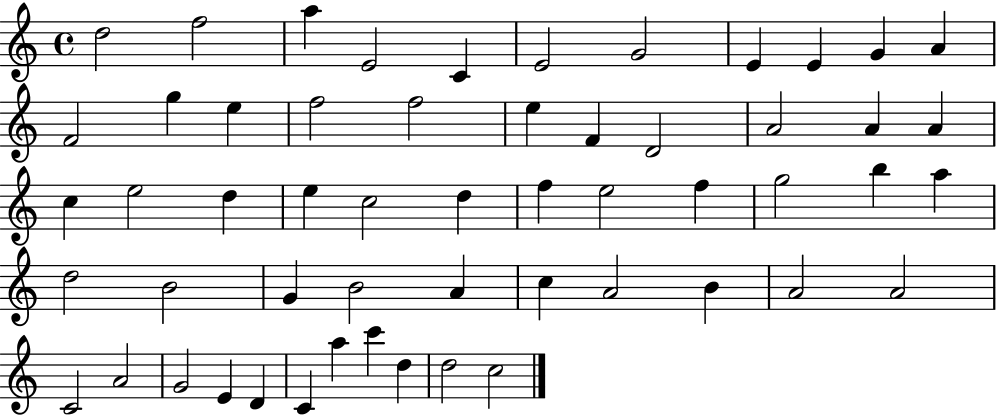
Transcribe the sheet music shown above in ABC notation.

X:1
T:
M:C
L:1/8
K:C
d4 f4 | a2 E4 C2 | E4 G4 | E2 E2 G2 A2 |
F4 g2 e2 | f4 f4 | e2 F2 D4 | A4 A2 A2 |
c2 e4 d2 | e2 c4 d2 | f2 e4 f2 | g4 b2 a2 |
d4 B4 | G2 B4 A2 | c2 A4 B2 | A4 A4 |
C4 A4 | G4 E2 D2 | C2 a2 c'2 d2 | d4 c4 |]